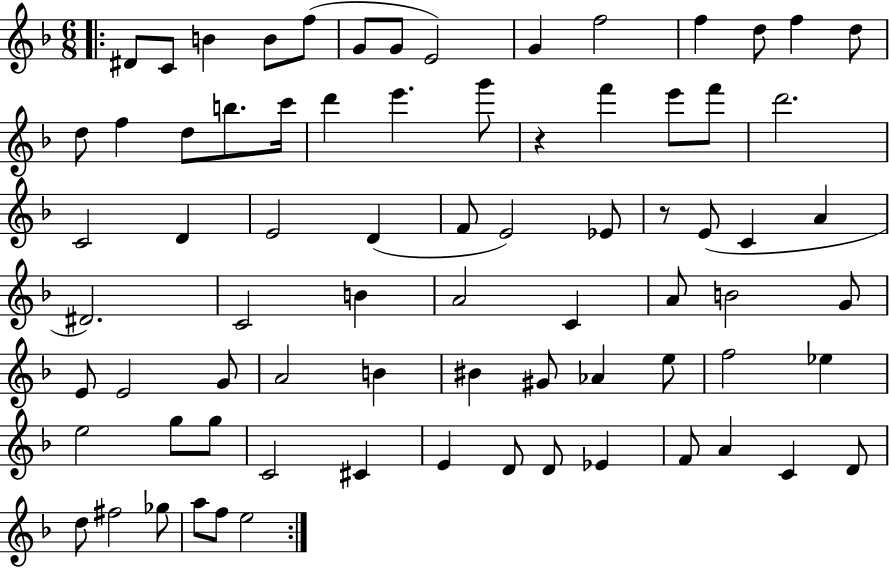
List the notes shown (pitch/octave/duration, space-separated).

D#4/e C4/e B4/q B4/e F5/e G4/e G4/e E4/h G4/q F5/h F5/q D5/e F5/q D5/e D5/e F5/q D5/e B5/e. C6/s D6/q E6/q. G6/e R/q F6/q E6/e F6/e D6/h. C4/h D4/q E4/h D4/q F4/e E4/h Eb4/e R/e E4/e C4/q A4/q D#4/h. C4/h B4/q A4/h C4/q A4/e B4/h G4/e E4/e E4/h G4/e A4/h B4/q B#4/q G#4/e Ab4/q E5/e F5/h Eb5/q E5/h G5/e G5/e C4/h C#4/q E4/q D4/e D4/e Eb4/q F4/e A4/q C4/q D4/e D5/e F#5/h Gb5/e A5/e F5/e E5/h